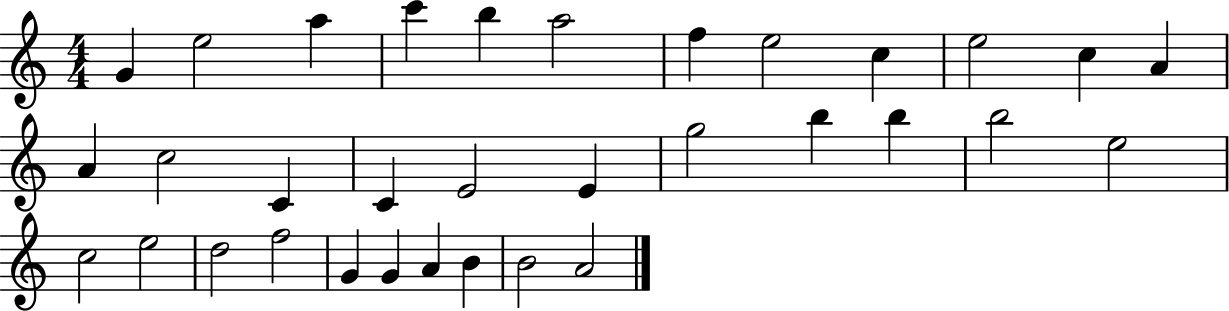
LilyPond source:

{
  \clef treble
  \numericTimeSignature
  \time 4/4
  \key c \major
  g'4 e''2 a''4 | c'''4 b''4 a''2 | f''4 e''2 c''4 | e''2 c''4 a'4 | \break a'4 c''2 c'4 | c'4 e'2 e'4 | g''2 b''4 b''4 | b''2 e''2 | \break c''2 e''2 | d''2 f''2 | g'4 g'4 a'4 b'4 | b'2 a'2 | \break \bar "|."
}